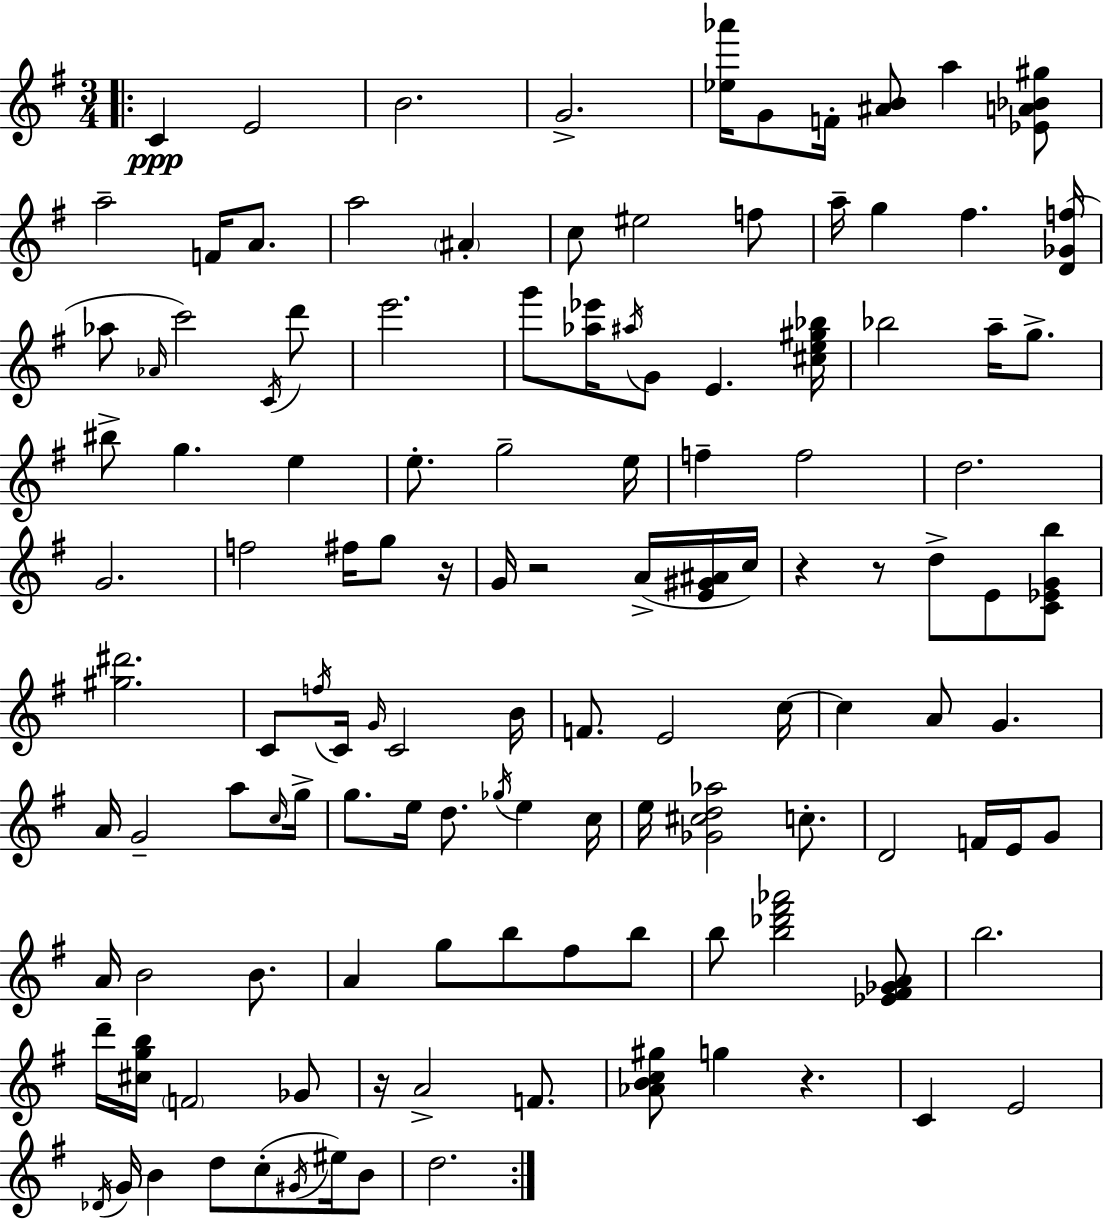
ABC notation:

X:1
T:
M:3/4
L:1/8
K:Em
|: !ppp!C2 E4 | B6 | !accent!G6 | [_e_a']/2 G .=F/2 [^AB] =a2 [_E=A_B^g] |
!tenuto!a4 =F/2 A3/2 | a4 .^A2 | c ^e4 =f | !tenuto!a/2 g2 f3 ([D_G=f]/2 |
_a {_A/2} c'4) {/C/2} d' | e'6 | g' [_a_e']/2 {/^a/2} G =E3 [^c=e^g_b]/2 | _b4 !tenuto!a/2 !accent!g3/2 |
!accent!^b g3 e2 | .e3/2 !tenuto!g4 e/2 | !tenuto!=f2 =f4 | d6 |
G6 | =f4 ^f/2 g z/2 | G/2 z4 (!accent!A/2 [E^G^A]/2 c/2) | z2 z !accent!d E [C_EGb] |
[^g^d']6 | C {/=f/2} C/2 {G/2} C4 B/2 | =F3/2 E4 c/2- | c2 A G3 |
A/2 !tenuto!G4 a {c/2} !accent!g/2 | g3/2 e/2 d3/2 {/_g/2} e2 c/2 | e/2 [_G^cd_a]4 .=c3/2 | D4 =F/2 E/2 G |
A/2 B4 B3/2 | A2 g b f b | b [b_d'f'_a']4 [_EF_G=A] | b6 |
!tenuto!d'/2 [^cgb]/2 =F4 _G | z/2 !accent!A4 =F3/2 | [_ABc^g] =g2 z3 | C2 E4 |
{/_D/2} G/2 B2 =d (.c {/^G/2} ^e/2) B | d6 :|